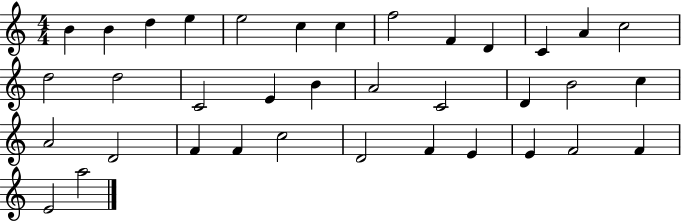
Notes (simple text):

B4/q B4/q D5/q E5/q E5/h C5/q C5/q F5/h F4/q D4/q C4/q A4/q C5/h D5/h D5/h C4/h E4/q B4/q A4/h C4/h D4/q B4/h C5/q A4/h D4/h F4/q F4/q C5/h D4/h F4/q E4/q E4/q F4/h F4/q E4/h A5/h